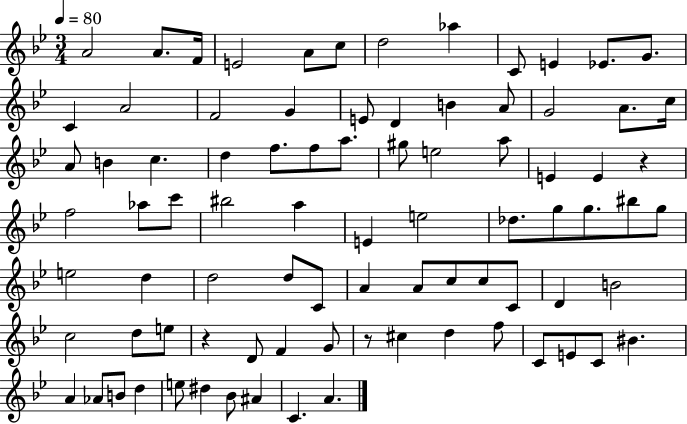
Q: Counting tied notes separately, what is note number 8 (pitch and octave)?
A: Ab5